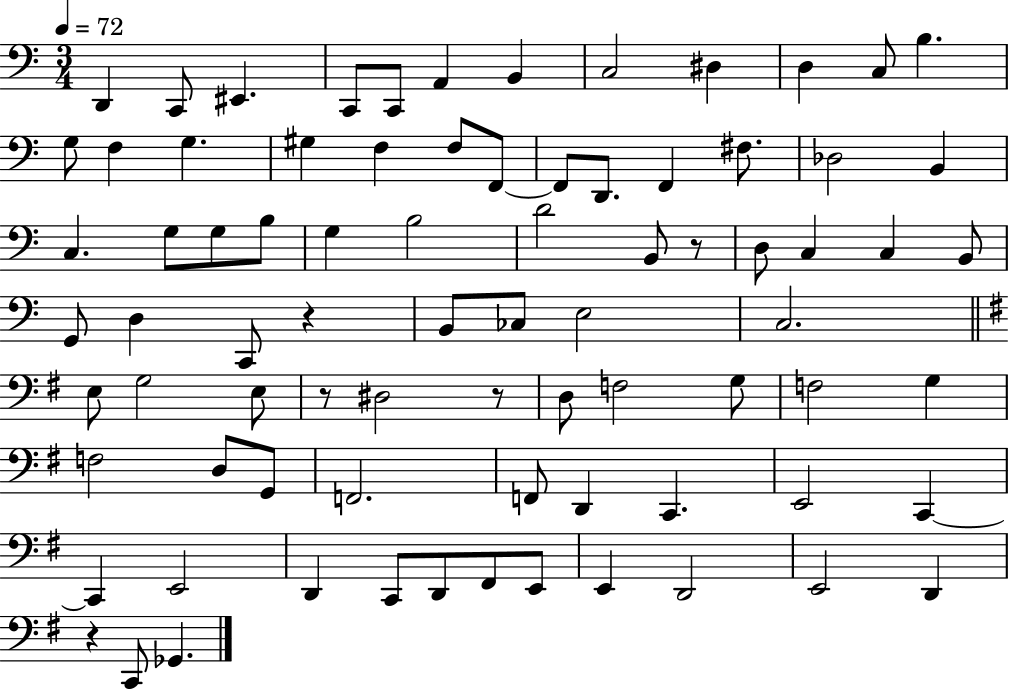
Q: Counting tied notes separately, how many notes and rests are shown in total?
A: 80